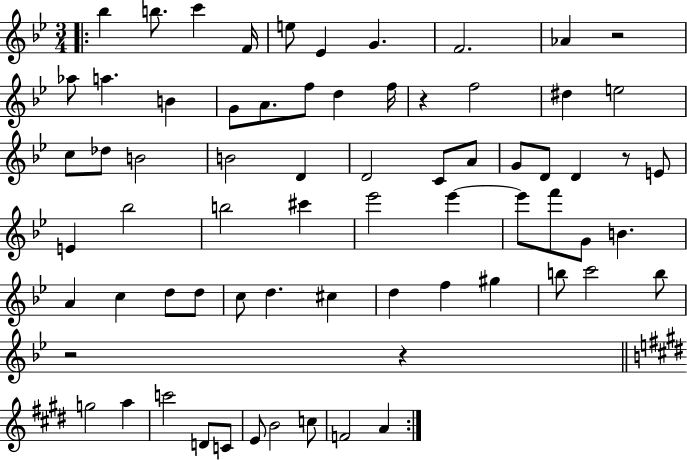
Bb5/q B5/e. C6/q F4/s E5/e Eb4/q G4/q. F4/h. Ab4/q R/h Ab5/e A5/q. B4/q G4/e A4/e. F5/e D5/q F5/s R/q F5/h D#5/q E5/h C5/e Db5/e B4/h B4/h D4/q D4/h C4/e A4/e G4/e D4/e D4/q R/e E4/e E4/q Bb5/h B5/h C#6/q Eb6/h Eb6/q Eb6/e F6/e G4/e B4/q. A4/q C5/q D5/e D5/e C5/e D5/q. C#5/q D5/q F5/q G#5/q B5/e C6/h B5/e R/h R/q G5/h A5/q C6/h D4/e C4/e E4/e B4/h C5/e F4/h A4/q